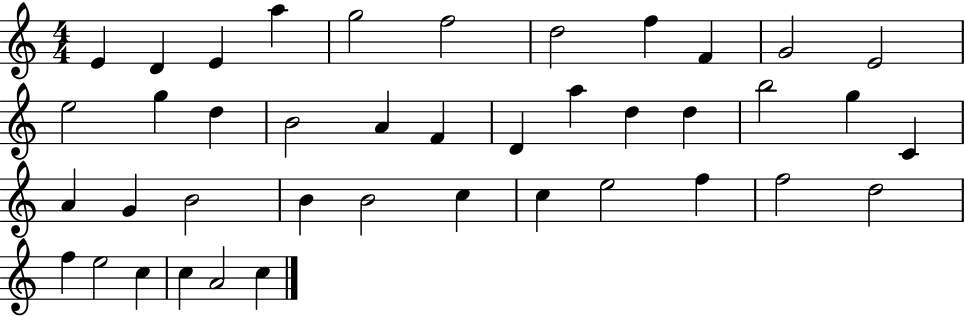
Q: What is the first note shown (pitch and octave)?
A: E4